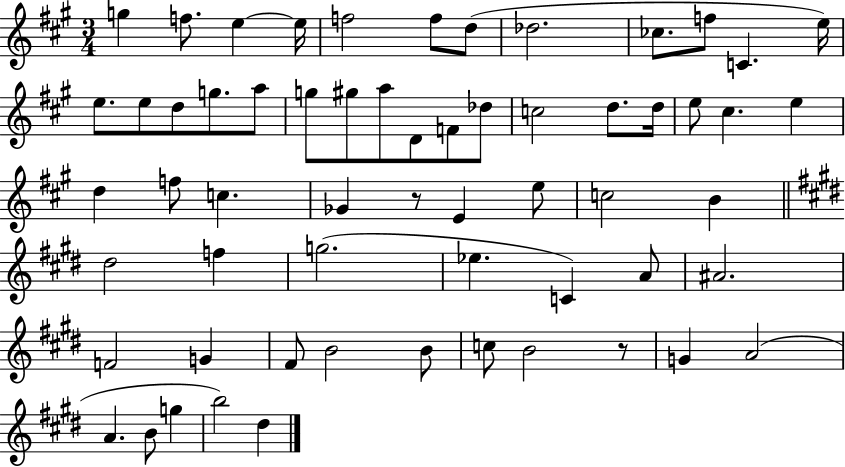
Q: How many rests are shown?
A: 2